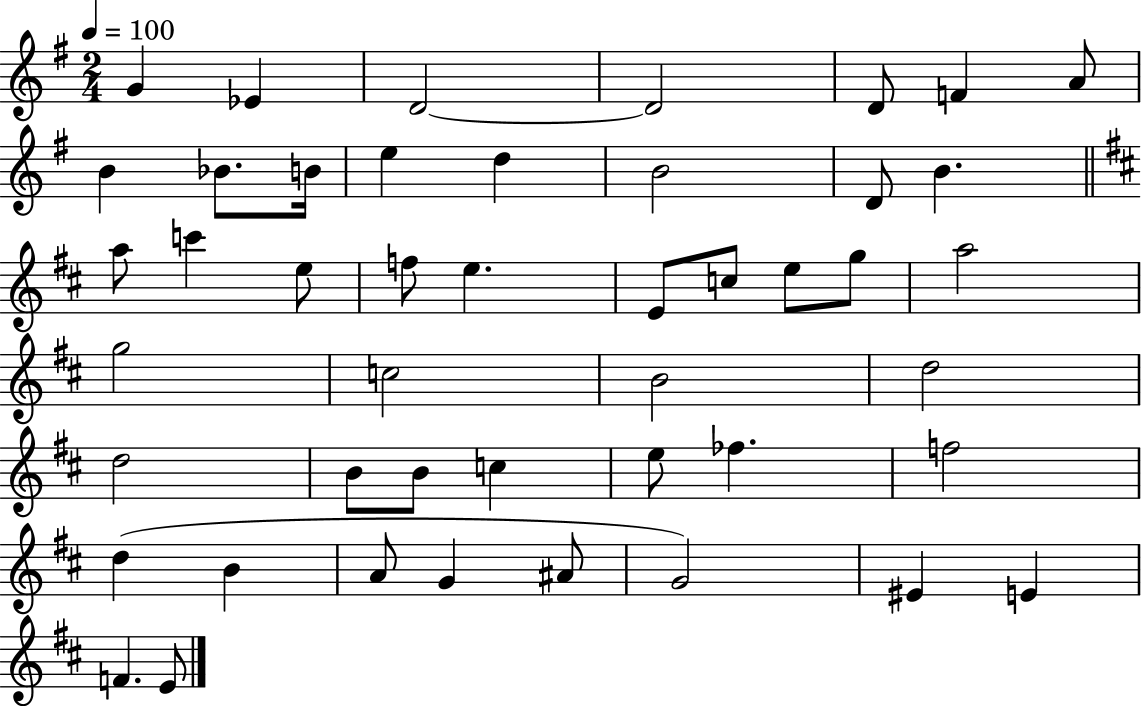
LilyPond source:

{
  \clef treble
  \numericTimeSignature
  \time 2/4
  \key g \major
  \tempo 4 = 100
  g'4 ees'4 | d'2~ | d'2 | d'8 f'4 a'8 | \break b'4 bes'8. b'16 | e''4 d''4 | b'2 | d'8 b'4. | \break \bar "||" \break \key d \major a''8 c'''4 e''8 | f''8 e''4. | e'8 c''8 e''8 g''8 | a''2 | \break g''2 | c''2 | b'2 | d''2 | \break d''2 | b'8 b'8 c''4 | e''8 fes''4. | f''2 | \break d''4( b'4 | a'8 g'4 ais'8 | g'2) | eis'4 e'4 | \break f'4. e'8 | \bar "|."
}